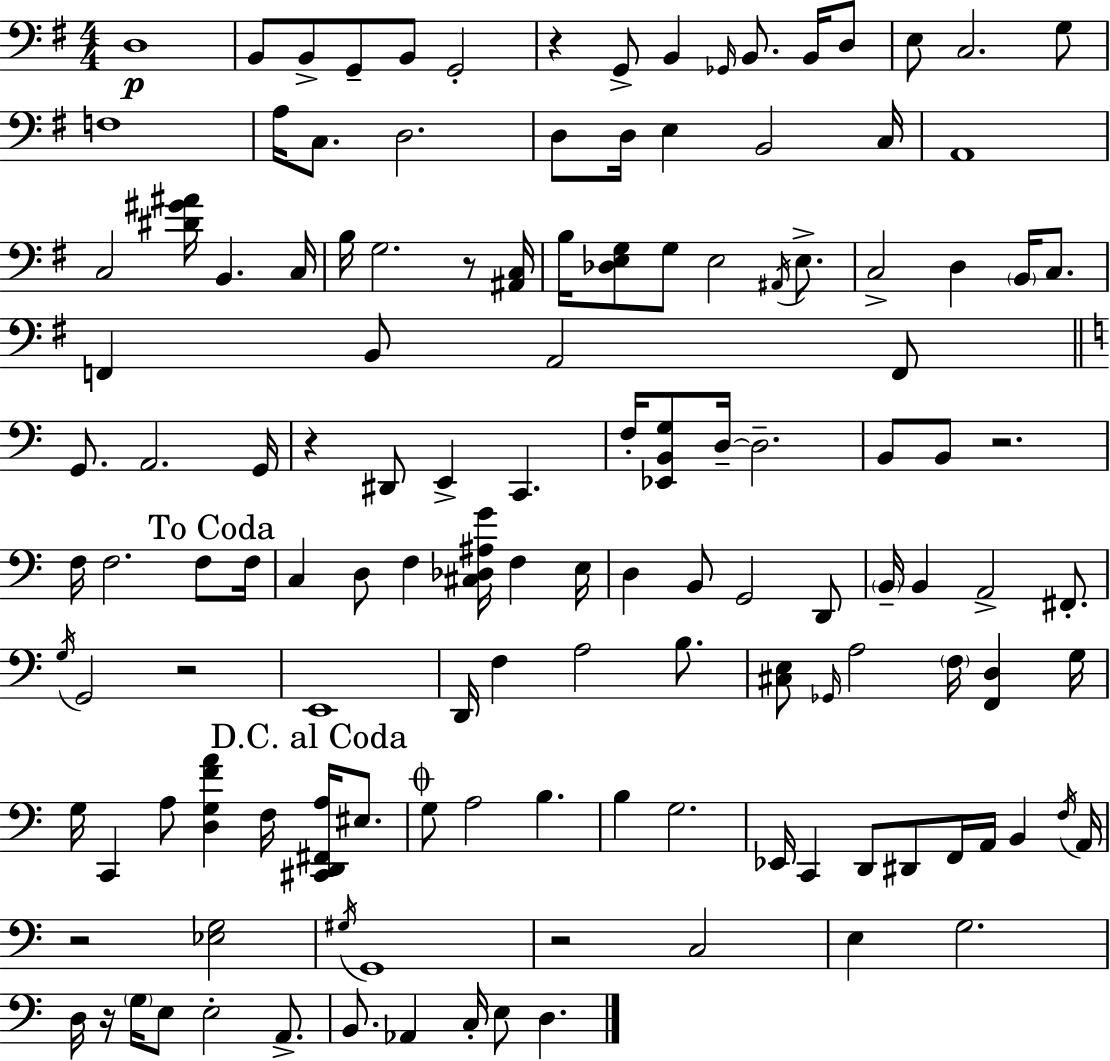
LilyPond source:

{
  \clef bass
  \numericTimeSignature
  \time 4/4
  \key e \minor
  d1\p | b,8 b,8-> g,8-- b,8 g,2-. | r4 g,8-> b,4 \grace { ges,16 } b,8. b,16 d8 | e8 c2. g8 | \break f1 | a16 c8. d2. | d8 d16 e4 b,2 c16 | a,1 | \break c2 <dis' gis' ais'>16 b,4. c16 | b16 g2. r8 <ais, c>16 | b16 <des e g>8 g8 e2 \acciaccatura { ais,16 } e8.-> | c2-> d4 \parenthesize b,16 c8. | \break f,4 b,8 a,2 f,8 | \bar "||" \break \key c \major g,8. a,2. g,16 | r4 dis,8 e,4-> c,4. | f16-. <ees, b, g>8 d16--~ d2.-- | b,8 b,8 r2. | \break f16 f2. f8 f16 | \once \override Score.RehearsalMark.break-visibility = #begin-of-line-invisible \once \override Score.RehearsalMark.self-alignment-X = #RIGHT \mark "To Coda" c4 d8 f4 <cis des ais g'>16 f4 e16 | d4 b,8 g,2 d,8 | \parenthesize b,16-- b,4 a,2-> fis,8.-. | \break \acciaccatura { g16 } g,2 r2 | e,1 | d,16 f4 a2 b8. | <cis e>8 \grace { ges,16 } a2 \parenthesize f16 <f, d>4 g16 | \break g16 c,4 a8 <d g f' a'>4 f16 <cis, d, fis, a>16 eis8. | \once \override Score.RehearsalMark.break-visibility = #begin-of-line-invisible \once \override Score.RehearsalMark.self-alignment-X = #RIGHT \mark "D.C. al Coda" <>^\markup { \musicglyph "scripts.coda" } g8 a2 b4. | b4 g2. | ees,16 c,4 d,8 dis,8 f,16 a,16 b,4 \acciaccatura { f16 } a,16 | \break r2 <ees g>2 | \acciaccatura { gis16 } g,1 | r2 c2 | e4 g2. | \break d16 r16 \parenthesize g16 e8 e2-. a,8.-> | b,8. aes,4 c16-. e8 d4. | \bar "|."
}